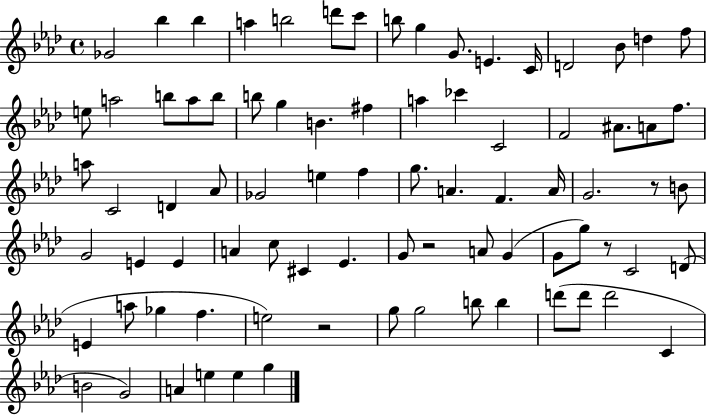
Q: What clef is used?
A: treble